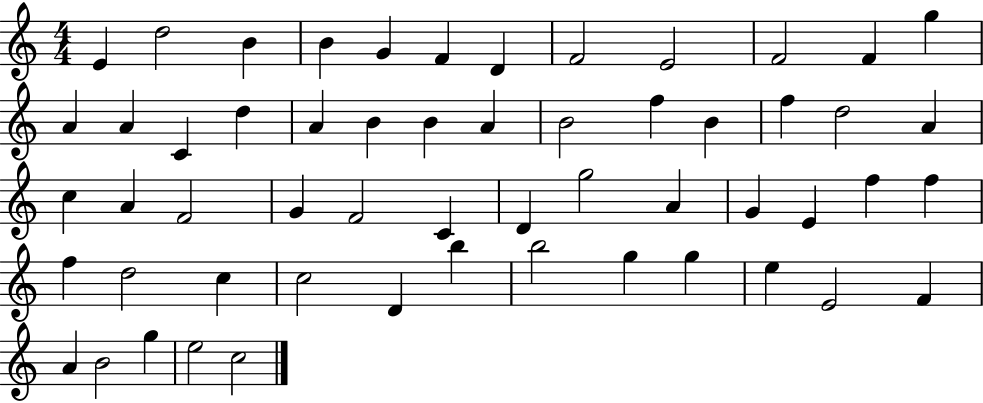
{
  \clef treble
  \numericTimeSignature
  \time 4/4
  \key c \major
  e'4 d''2 b'4 | b'4 g'4 f'4 d'4 | f'2 e'2 | f'2 f'4 g''4 | \break a'4 a'4 c'4 d''4 | a'4 b'4 b'4 a'4 | b'2 f''4 b'4 | f''4 d''2 a'4 | \break c''4 a'4 f'2 | g'4 f'2 c'4 | d'4 g''2 a'4 | g'4 e'4 f''4 f''4 | \break f''4 d''2 c''4 | c''2 d'4 b''4 | b''2 g''4 g''4 | e''4 e'2 f'4 | \break a'4 b'2 g''4 | e''2 c''2 | \bar "|."
}